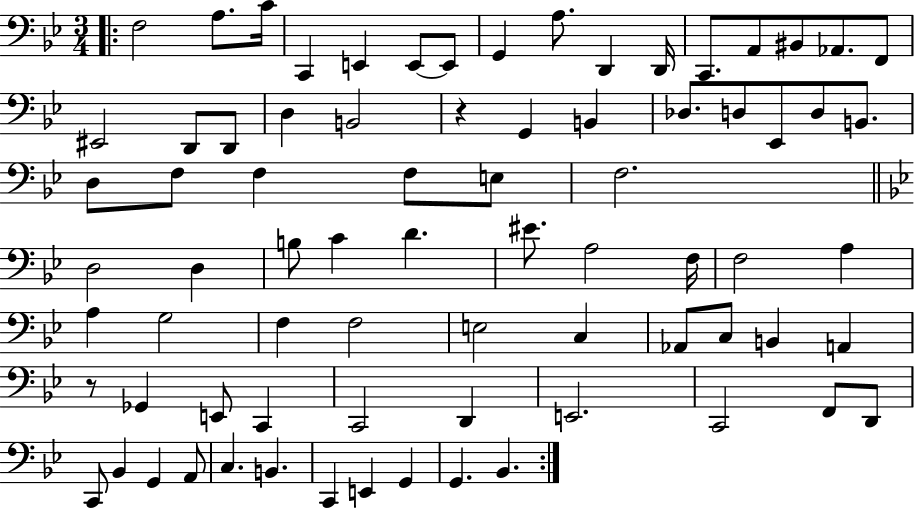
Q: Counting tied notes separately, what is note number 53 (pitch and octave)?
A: B2